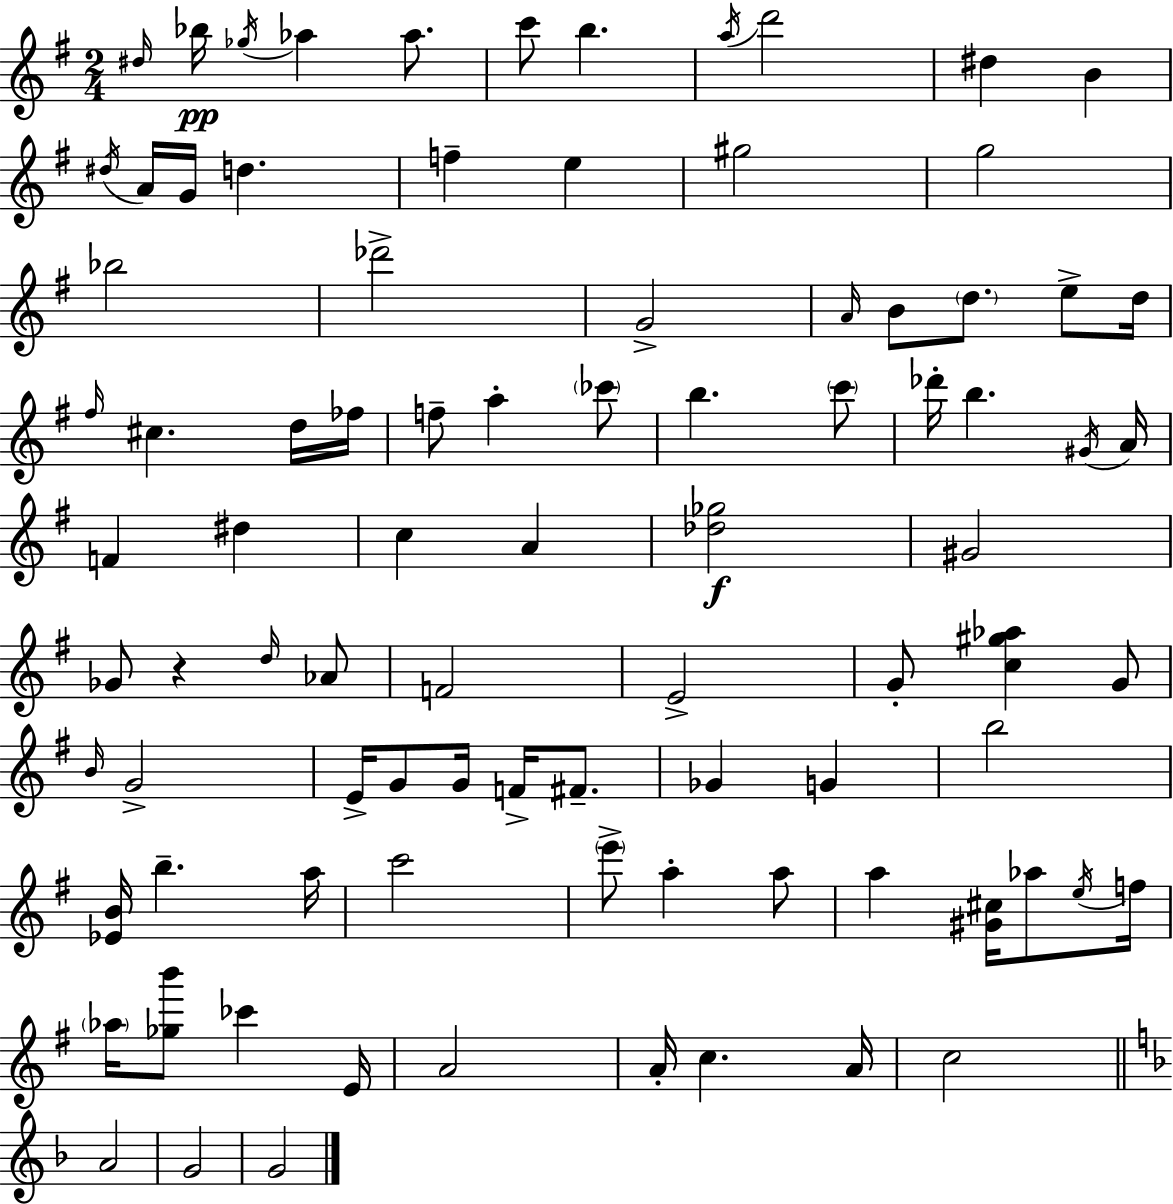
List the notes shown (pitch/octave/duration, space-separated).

{D#5/s} Bb5/s {Gb5/s} Ab5/q Ab5/e. C6/e B5/q. {A5/s} D6/h D#5/q B4/q {D#5/s} A4/s G4/s D5/q. F5/q E5/q G#5/h G5/h Bb5/h Db6/h G4/h {A4/s} B4/e D5/e. E5/e D5/s {F#5/s} C#5/q. D5/s Fb5/s F5/e A5/q Cb6/e B5/q. C6/e Db6/s B5/q. {G#4/s} A4/s F4/q D#5/q C5/q A4/q [Db5,Gb5]/h G#4/h Gb4/e R/q {D5/s} Ab4/e F4/h E4/h G4/e [C5,G#5,Ab5]/q G4/e {B4/s} G4/h E4/s G4/e G4/s F4/s F#4/e. Gb4/q G4/q B5/h [Eb4,B4]/s B5/q. A5/s C6/h E6/e A5/q A5/e A5/q [G#4,C#5]/s Ab5/e {E5/s} F5/s Ab5/s [Gb5,B6]/e Cb6/q E4/s A4/h A4/s C5/q. A4/s C5/h A4/h G4/h G4/h